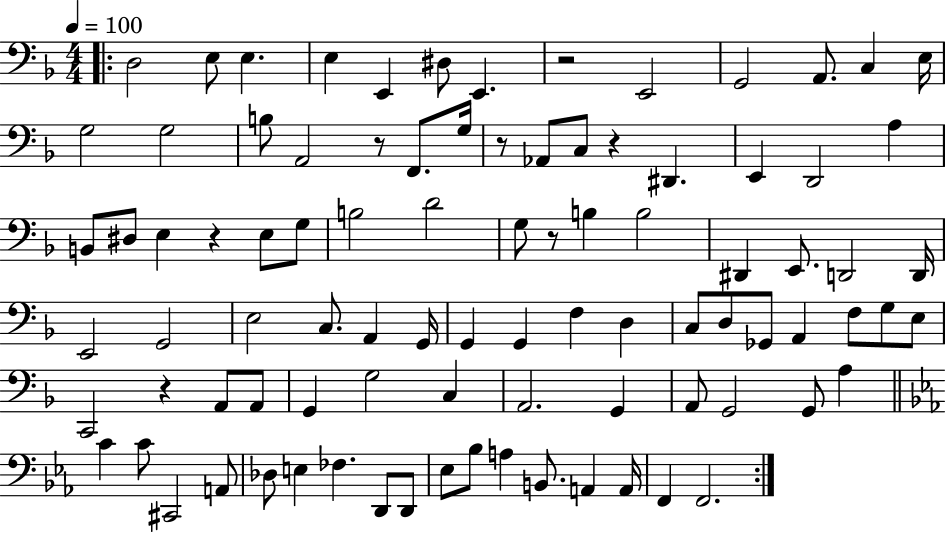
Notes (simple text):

D3/h E3/e E3/q. E3/q E2/q D#3/e E2/q. R/h E2/h G2/h A2/e. C3/q E3/s G3/h G3/h B3/e A2/h R/e F2/e. G3/s R/e Ab2/e C3/e R/q D#2/q. E2/q D2/h A3/q B2/e D#3/e E3/q R/q E3/e G3/e B3/h D4/h G3/e R/e B3/q B3/h D#2/q E2/e. D2/h D2/s E2/h G2/h E3/h C3/e. A2/q G2/s G2/q G2/q F3/q D3/q C3/e D3/e Gb2/e A2/q F3/e G3/e E3/e C2/h R/q A2/e A2/e G2/q G3/h C3/q A2/h. G2/q A2/e G2/h G2/e A3/q C4/q C4/e C#2/h A2/e Db3/e E3/q Fb3/q. D2/e D2/e Eb3/e Bb3/e A3/q B2/e. A2/q A2/s F2/q F2/h.